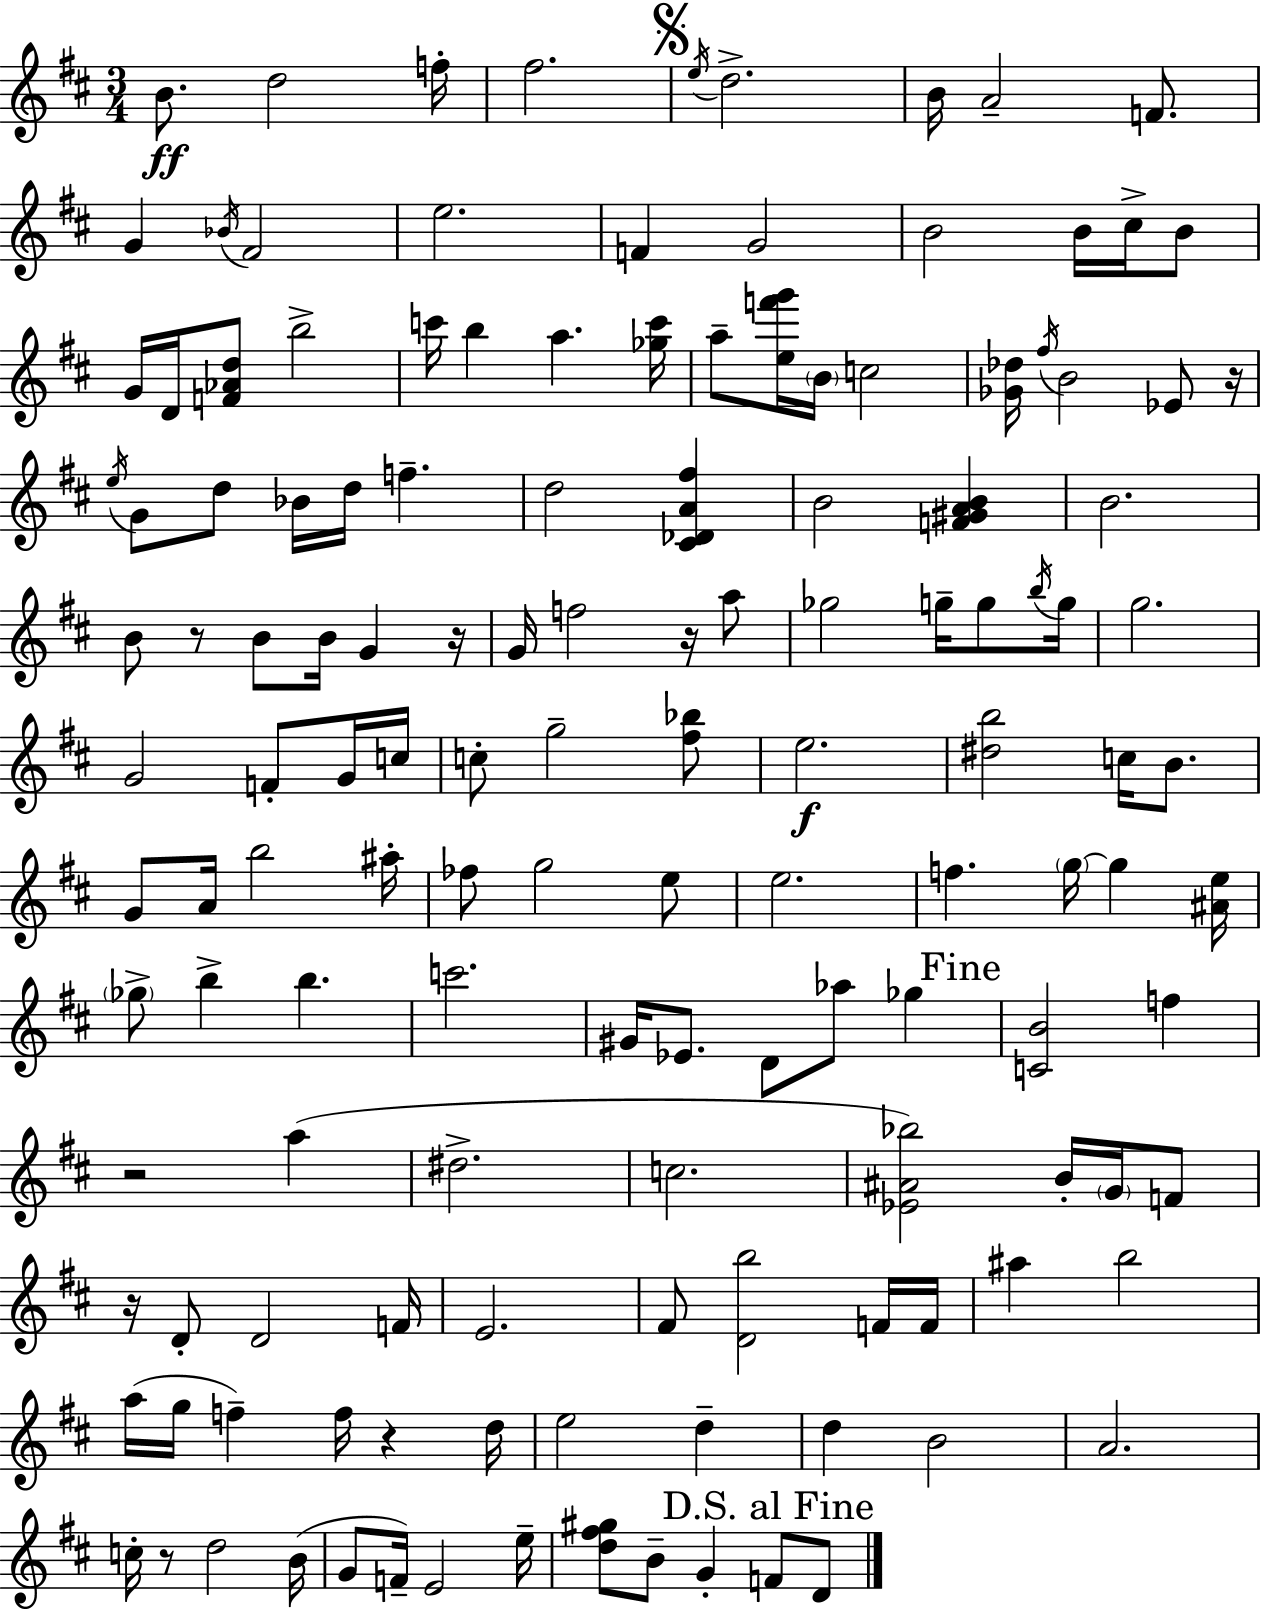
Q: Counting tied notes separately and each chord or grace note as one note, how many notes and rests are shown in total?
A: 140